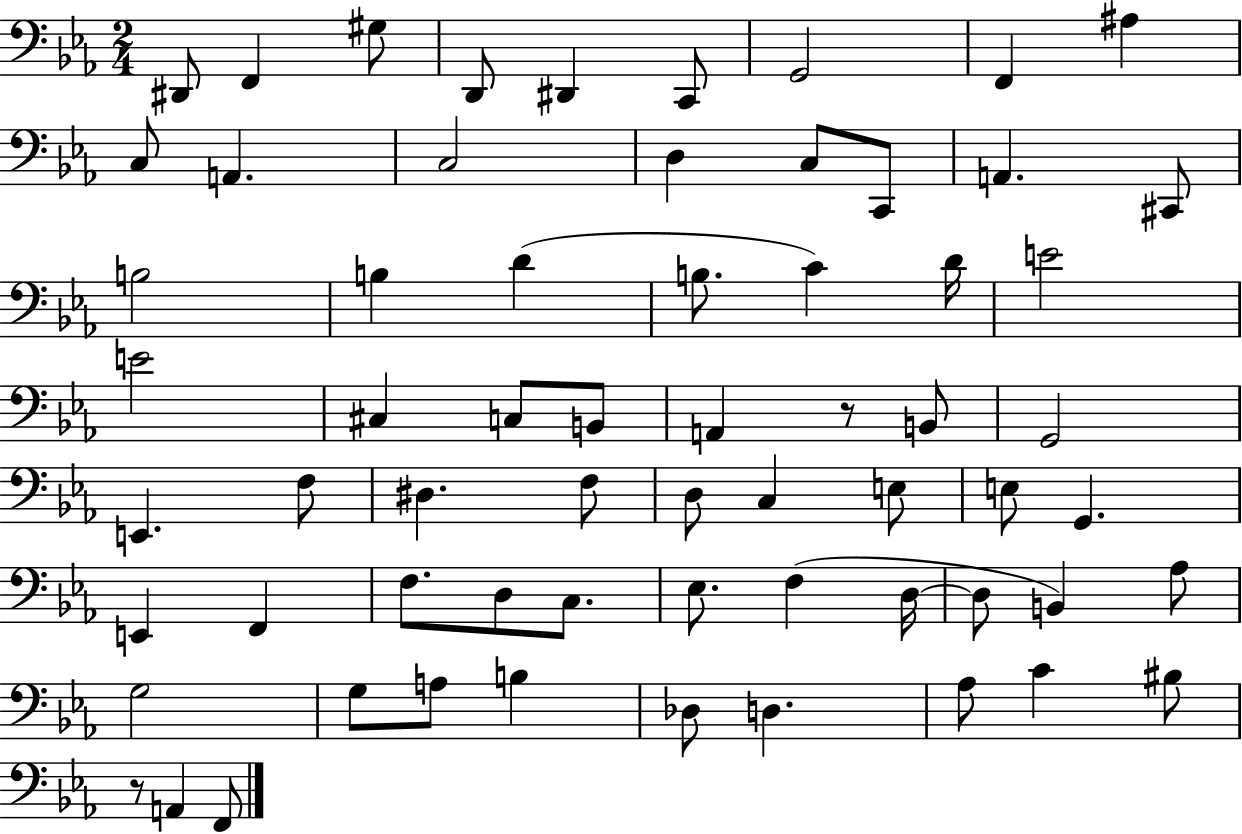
{
  \clef bass
  \numericTimeSignature
  \time 2/4
  \key ees \major
  dis,8 f,4 gis8 | d,8 dis,4 c,8 | g,2 | f,4 ais4 | \break c8 a,4. | c2 | d4 c8 c,8 | a,4. cis,8 | \break b2 | b4 d'4( | b8. c'4) d'16 | e'2 | \break e'2 | cis4 c8 b,8 | a,4 r8 b,8 | g,2 | \break e,4. f8 | dis4. f8 | d8 c4 e8 | e8 g,4. | \break e,4 f,4 | f8. d8 c8. | ees8. f4( d16~ | d8 b,4) aes8 | \break g2 | g8 a8 b4 | des8 d4. | aes8 c'4 bis8 | \break r8 a,4 f,8 | \bar "|."
}